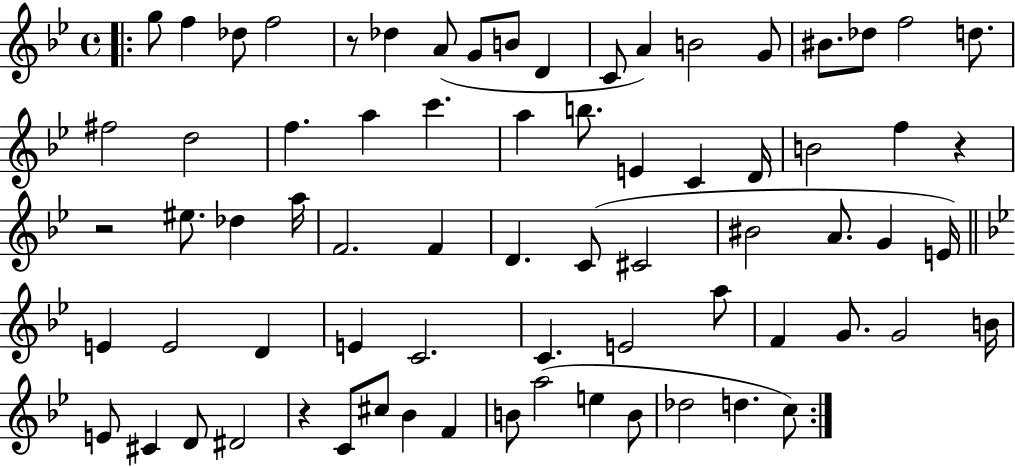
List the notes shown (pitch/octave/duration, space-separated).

G5/e F5/q Db5/e F5/h R/e Db5/q A4/e G4/e B4/e D4/q C4/e A4/q B4/h G4/e B#4/e. Db5/e F5/h D5/e. F#5/h D5/h F5/q. A5/q C6/q. A5/q B5/e. E4/q C4/q D4/s B4/h F5/q R/q R/h E#5/e. Db5/q A5/s F4/h. F4/q D4/q. C4/e C#4/h B#4/h A4/e. G4/q E4/s E4/q E4/h D4/q E4/q C4/h. C4/q. E4/h A5/e F4/q G4/e. G4/h B4/s E4/e C#4/q D4/e D#4/h R/q C4/e C#5/e Bb4/q F4/q B4/e A5/h E5/q B4/e Db5/h D5/q. C5/e